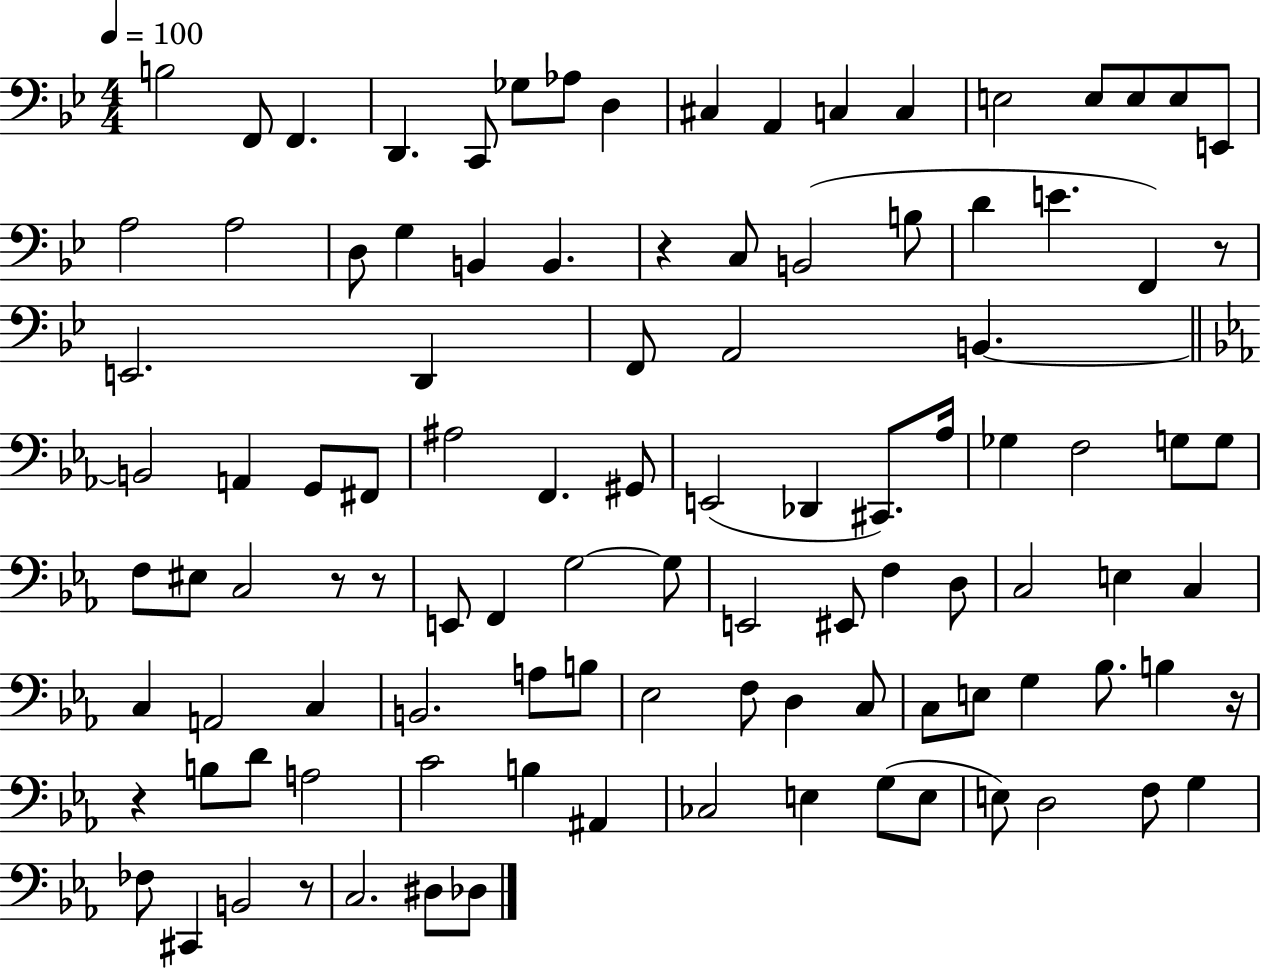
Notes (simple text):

B3/h F2/e F2/q. D2/q. C2/e Gb3/e Ab3/e D3/q C#3/q A2/q C3/q C3/q E3/h E3/e E3/e E3/e E2/e A3/h A3/h D3/e G3/q B2/q B2/q. R/q C3/e B2/h B3/e D4/q E4/q. F2/q R/e E2/h. D2/q F2/e A2/h B2/q. B2/h A2/q G2/e F#2/e A#3/h F2/q. G#2/e E2/h Db2/q C#2/e. Ab3/s Gb3/q F3/h G3/e G3/e F3/e E#3/e C3/h R/e R/e E2/e F2/q G3/h G3/e E2/h E#2/e F3/q D3/e C3/h E3/q C3/q C3/q A2/h C3/q B2/h. A3/e B3/e Eb3/h F3/e D3/q C3/e C3/e E3/e G3/q Bb3/e. B3/q R/s R/q B3/e D4/e A3/h C4/h B3/q A#2/q Cb3/h E3/q G3/e E3/e E3/e D3/h F3/e G3/q Fb3/e C#2/q B2/h R/e C3/h. D#3/e Db3/e